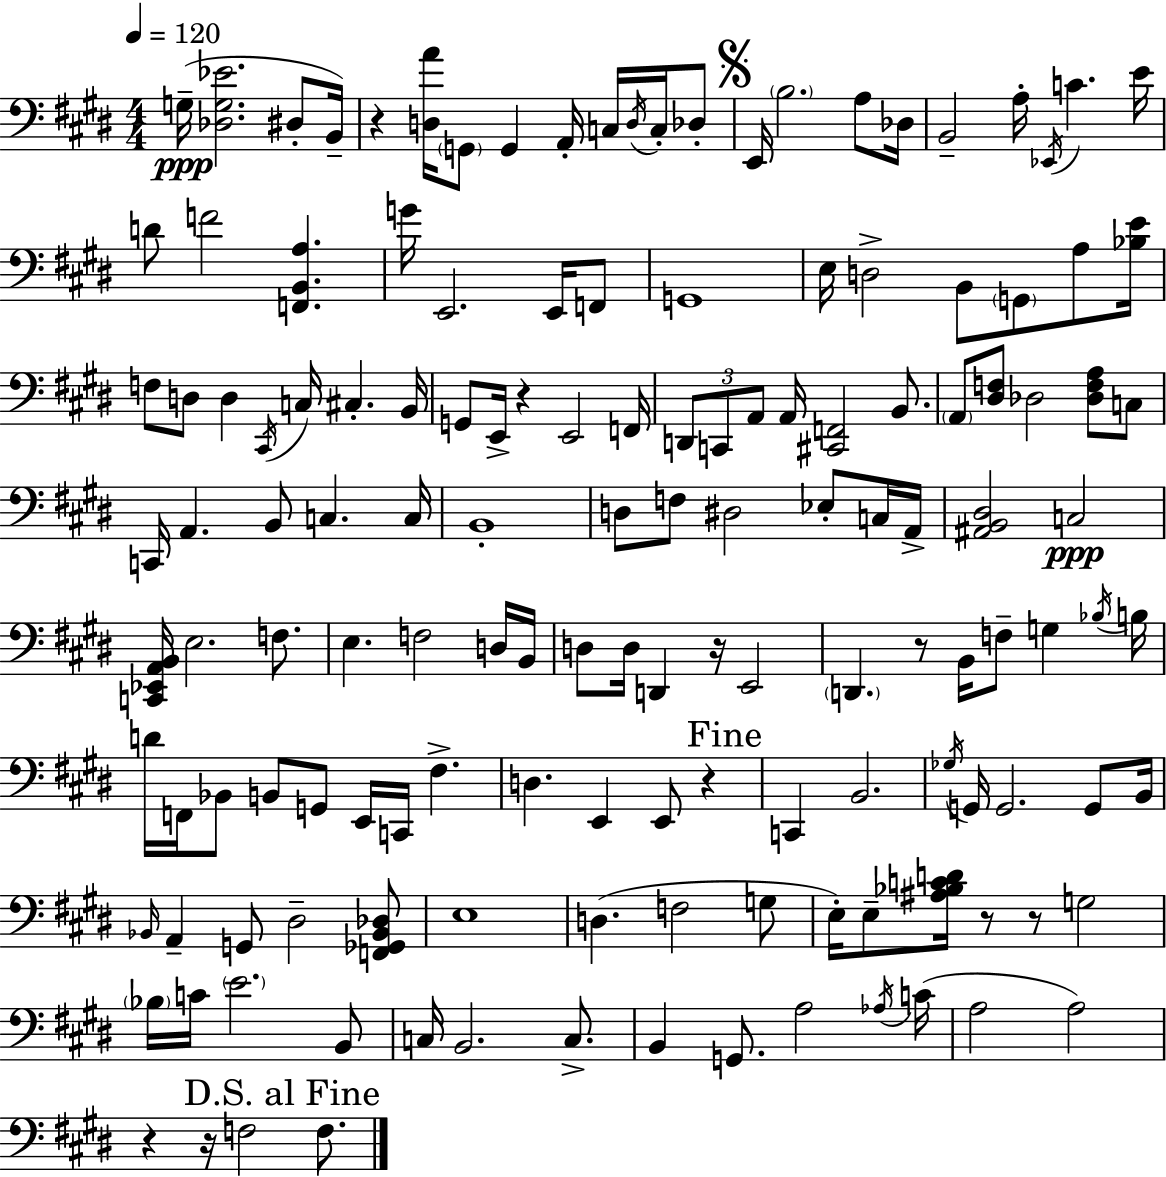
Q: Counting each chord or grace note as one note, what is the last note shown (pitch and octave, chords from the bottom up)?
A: F3